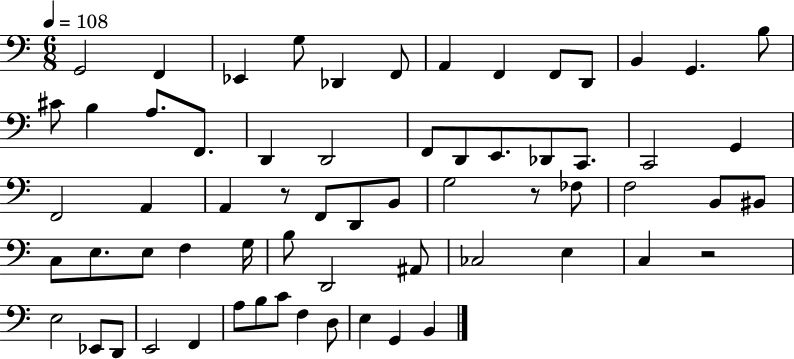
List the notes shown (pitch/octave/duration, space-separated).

G2/h F2/q Eb2/q G3/e Db2/q F2/e A2/q F2/q F2/e D2/e B2/q G2/q. B3/e C#4/e B3/q A3/e. F2/e. D2/q D2/h F2/e D2/e E2/e. Db2/e C2/e. C2/h G2/q F2/h A2/q A2/q R/e F2/e D2/e B2/e G3/h R/e Fb3/e F3/h B2/e B#2/e C3/e E3/e. E3/e F3/q G3/s B3/e D2/h A#2/e Cb3/h E3/q C3/q R/h E3/h Eb2/e D2/e E2/h F2/q A3/e B3/e C4/e F3/q D3/e E3/q G2/q B2/q